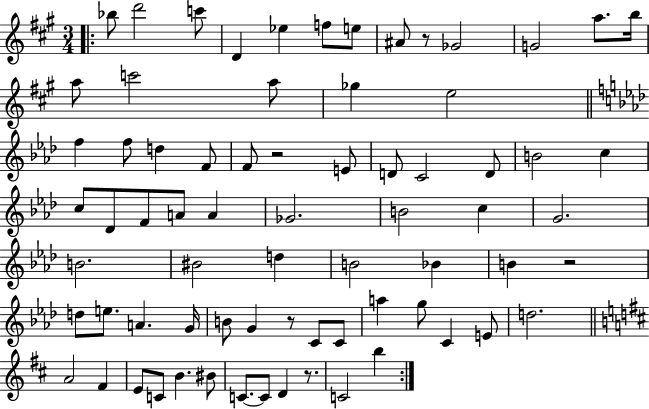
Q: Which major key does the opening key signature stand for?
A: A major